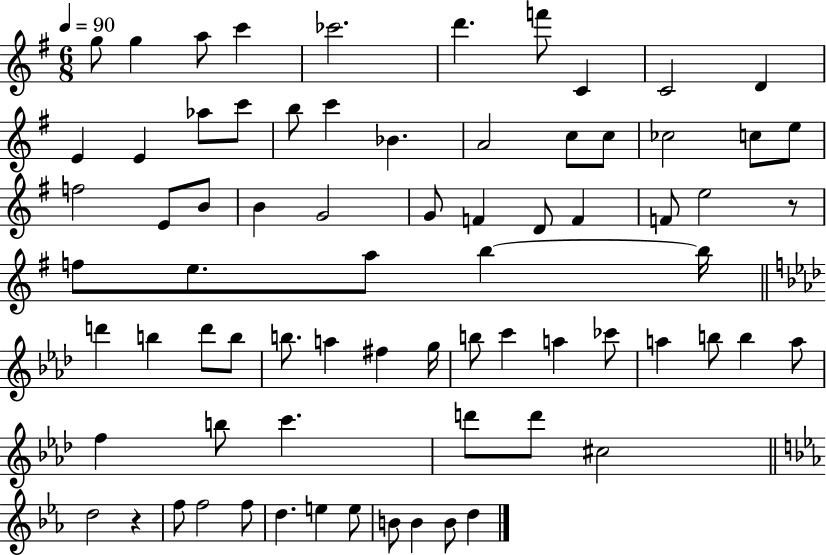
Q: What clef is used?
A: treble